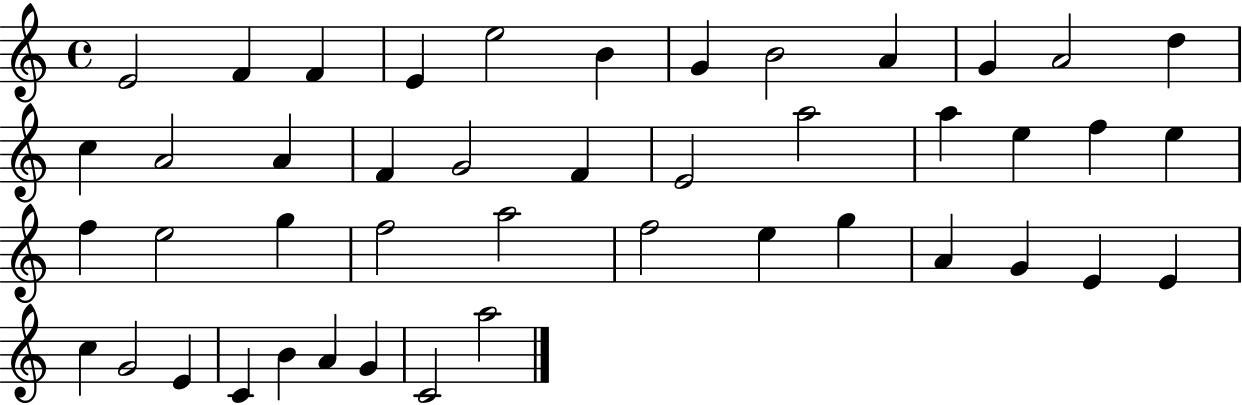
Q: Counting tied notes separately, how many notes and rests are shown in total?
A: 45